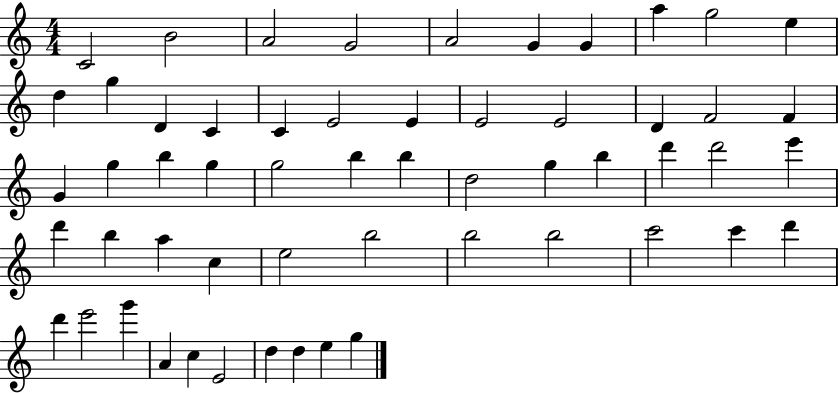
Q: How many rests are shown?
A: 0